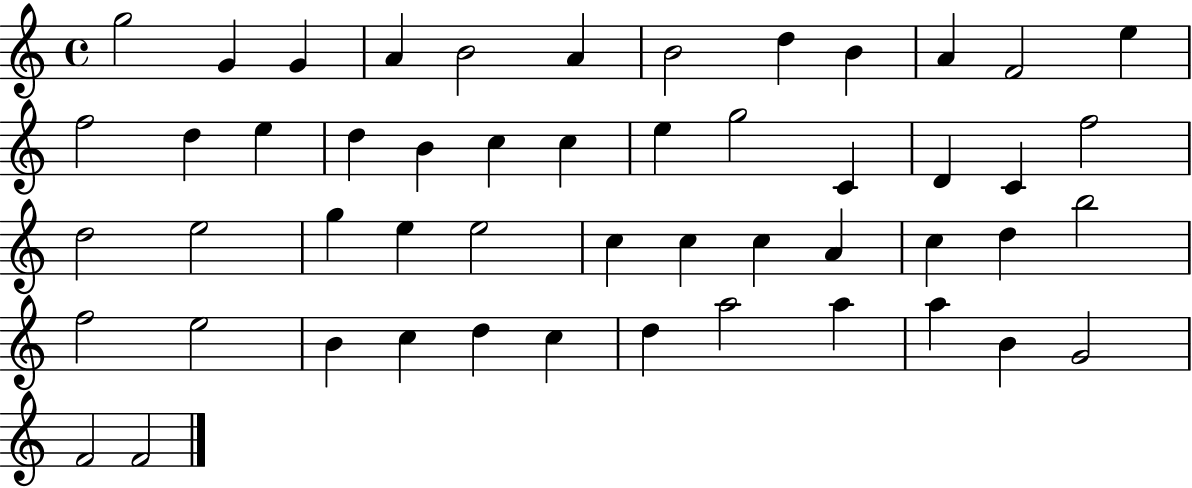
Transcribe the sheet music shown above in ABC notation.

X:1
T:
M:C
L:1/8
K:C
g4 G2 G2 | A2 B4 A2 | B4 d2 B2 | A2 F4 e2 |
f4 d2 e2 | d2 B2 c2 c2 | e2 g4 C2 | D2 C2 f4 |
d4 e4 | g2 e2 e4 | c2 c2 c2 A2 | c2 d2 b4 |
f4 e4 | B2 c2 d2 c2 | d2 a4 a2 | a2 B2 G4 |
F4 F4 |]